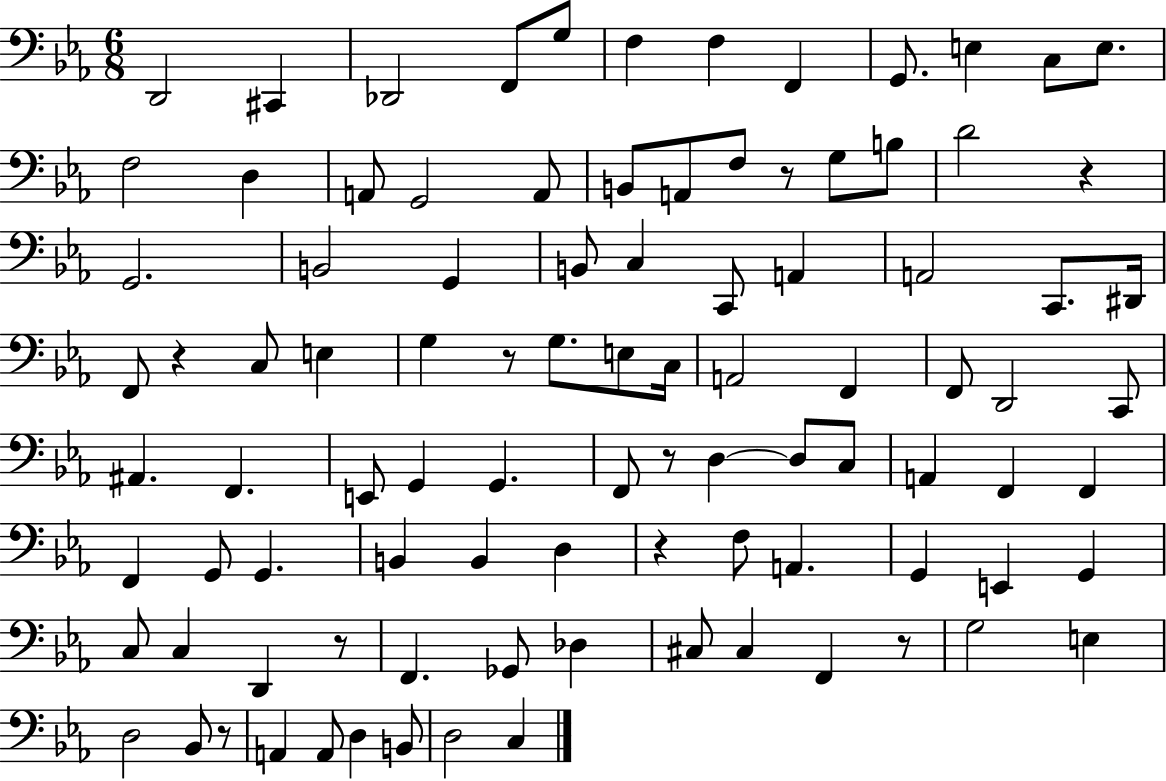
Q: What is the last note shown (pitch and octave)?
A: C3